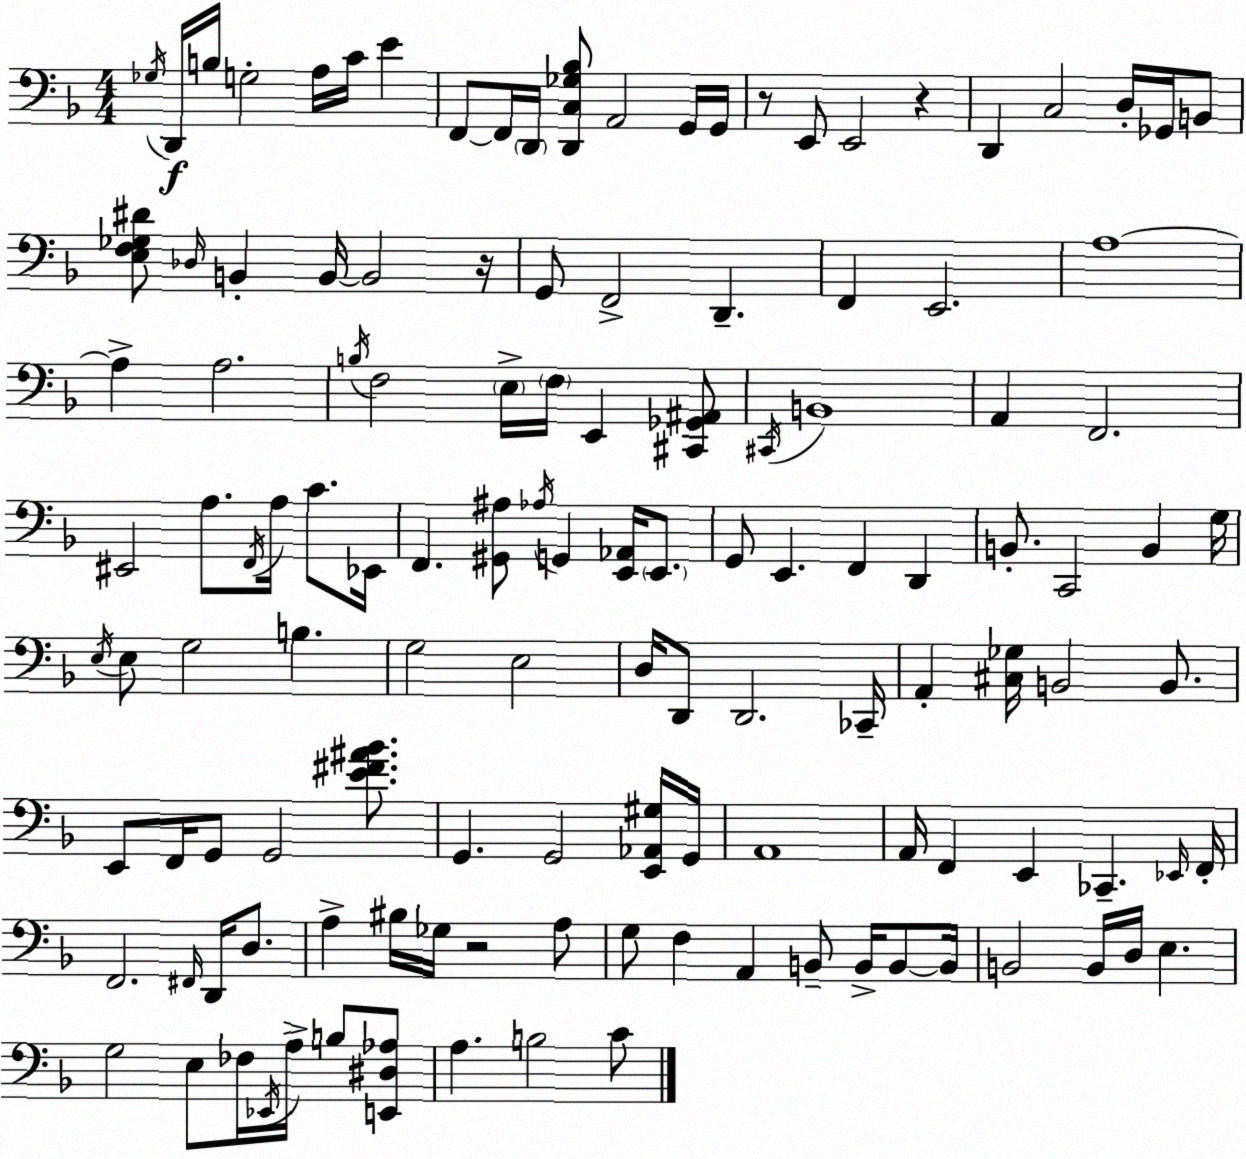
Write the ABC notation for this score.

X:1
T:
M:4/4
L:1/8
K:F clef=bass
{/_G,/2} !f!D,,/2 =B,/2 .=G,4 A,/2 C/2 E2 | F,,- F,,/2 D,,/2 [D,,C,_G,B,] A,,4 =G,,/2 =G,,/2 | z E,, E,,4 z2 | D,,2 C,4 .D,/2 _G,,/2 =B,, |
[E,F,_G,^D] {_D,/2} .=B,,2 =B,,/2- =B,,4 z/2 | G,, !accent!F,,4 !tenuto!D,,3 | F,,2 E,,6 | A,8- |
!accent!A,2 A,6 | {/=B,/2} F,4 !accent!E,/2 F,/2 E,,2 [^C,,_G,,^A,,] | {/^C,,/2} =B,,8 | A,,2 F,,6 |
^E,,4 A,3/2 {/F,,/2} A,/2 C3/2 _E,,/2 | F,,3 [^G,,^A,] {/_A,/2} =G,,2 [E,,_A,,]/2 E,,3/2 | G,, E,,3 F,,2 D,,2 | .=B,,3/2 C,,4 =B,,2 G,/2 |
{/E,/2} E, G,4 =B,3 | G,4 E,4 | D,/2 D,, D,,6 !tenuto!_C,,/2 | .A,,2 [^C,_G,]/2 =B,,4 =B,,3/2 |
E,, F,,/2 G,, G,,4 [E^F^AB]3/2 | G,,3 G,,4 [E,,_A,,^G,]/2 =G,,/2 | A,,8 | A,,/2 F,,2 E,,2 !tenuto!_C,,3 {_E,,/2} .F,,/2 |
F,,6 {^F,,/2} D,,/2 D,3/2 | !accent!A,2 ^B,/2 _G,/2 z4 A, | G, F,2 A,,2 !tenuto!=B,, !accent!=B,,/2 =B,,- =B,,/2 | =B,,4 =B,,/2 D,/2 E,3 |
G,4 E, _F,/2 {/_E,,/2} !accent!A,/2 =B, [=E,,^D,_A,] | A,3 =B,4 C |]